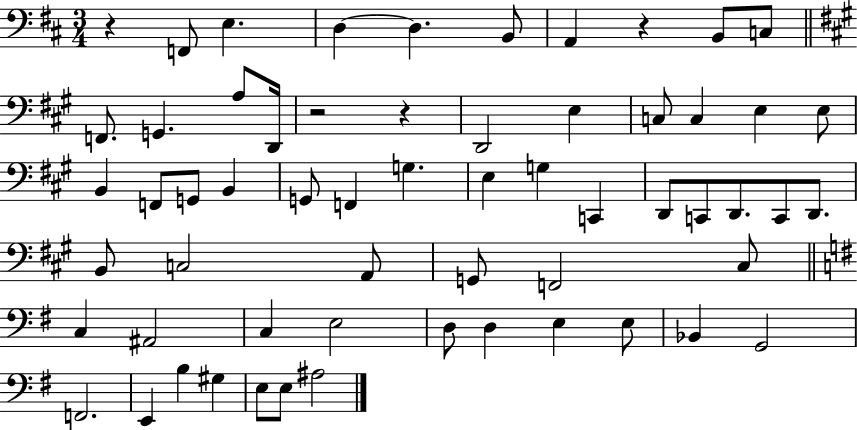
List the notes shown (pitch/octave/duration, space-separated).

R/q F2/e E3/q. D3/q D3/q. B2/e A2/q R/q B2/e C3/e F2/e. G2/q. A3/e D2/s R/h R/q D2/h E3/q C3/e C3/q E3/q E3/e B2/q F2/e G2/e B2/q G2/e F2/q G3/q. E3/q G3/q C2/q D2/e C2/e D2/e. C2/e D2/e. B2/e C3/h A2/e G2/e F2/h C#3/e C3/q A#2/h C3/q E3/h D3/e D3/q E3/q E3/e Bb2/q G2/h F2/h. E2/q B3/q G#3/q E3/e E3/e A#3/h